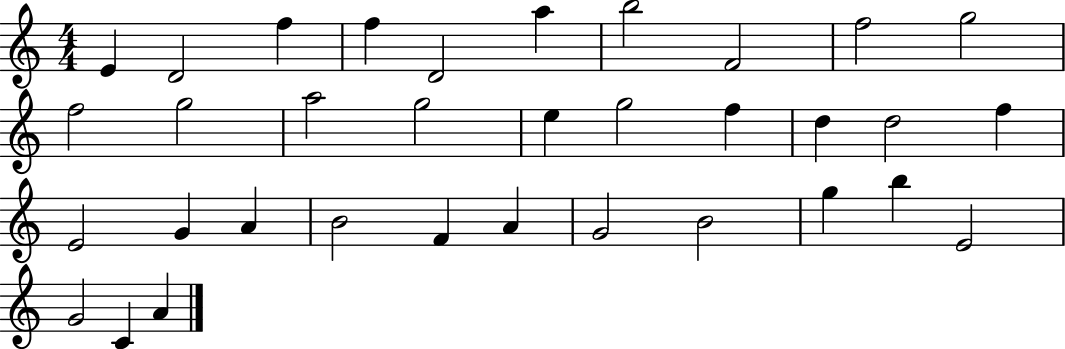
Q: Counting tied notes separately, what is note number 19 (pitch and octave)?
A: D5